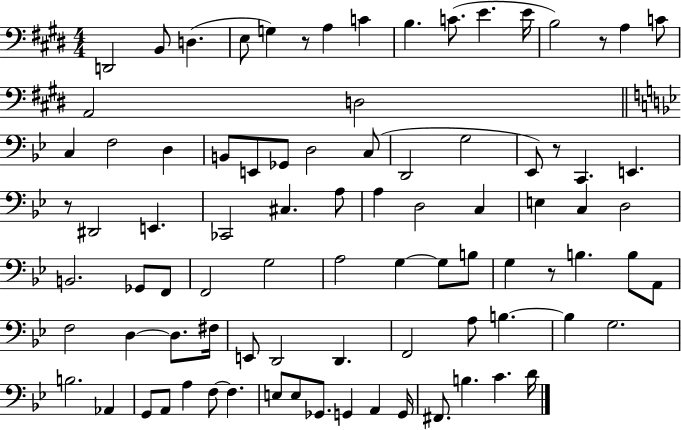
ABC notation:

X:1
T:
M:4/4
L:1/8
K:E clef=bass
=D,,4 B,, (=D,3 | E, =G,2) z A,2 =C2 | B,3 (=C3/2 E3 E/2 | B,4) z A,2 =C |
A,,4 =D,4 ||
K:Bb clef=bass
C,2 F,4 D,2 | =B,, =E,, _G,, D,4 (C, | D,,4 G,4 | E,,) z C,,3 =E,,3 |
z ^D,,4 =E,,3 | _C,,4 ^C,3 A, | A,2 D,4 C,2 | =E,2 C,2 D,4 |
=B,,6 _G,, F,, | F,,4 G,4 | A,4 G,2- G, =B, | G,2 z =B,3 =B, A,, |
F,4 D,2- D,3/2 ^F,/2 | =E,, D,,4 D,,3 | F,,4 A, =B,3- | =B,2 G,6 |
=B,6 _A,,2 | G,, A,, A,2 F,- F,3 | =E, =E, _G,,3/2 =G,,2 A,,2 =G,,/2 | ^F,,3/2 =B,3 C3 D/2 |]